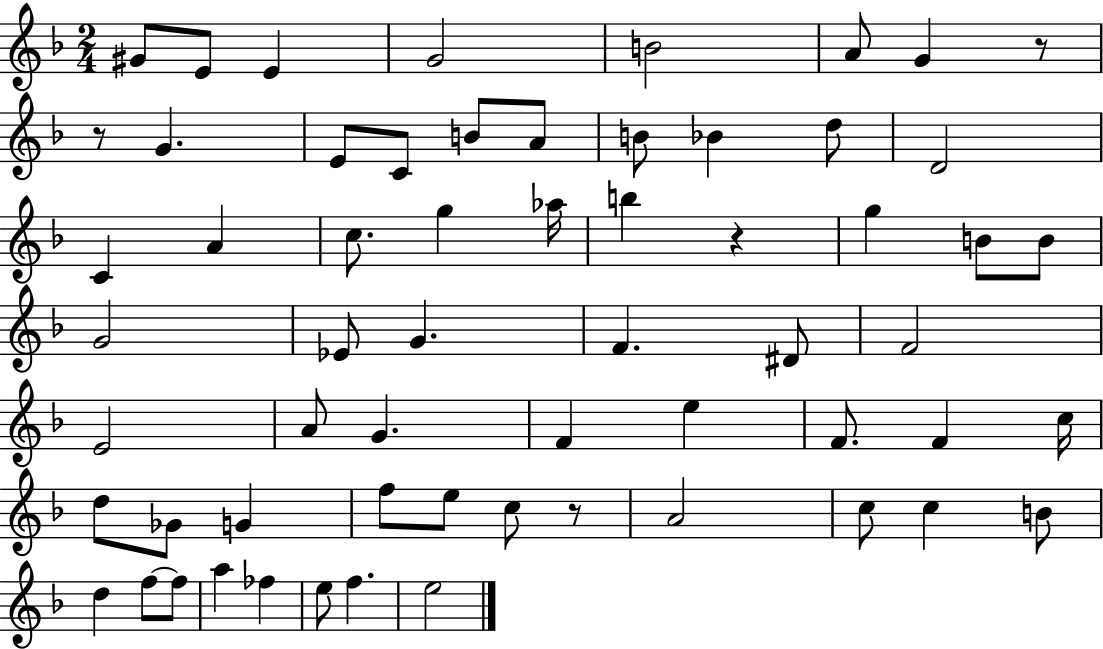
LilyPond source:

{
  \clef treble
  \numericTimeSignature
  \time 2/4
  \key f \major
  gis'8 e'8 e'4 | g'2 | b'2 | a'8 g'4 r8 | \break r8 g'4. | e'8 c'8 b'8 a'8 | b'8 bes'4 d''8 | d'2 | \break c'4 a'4 | c''8. g''4 aes''16 | b''4 r4 | g''4 b'8 b'8 | \break g'2 | ees'8 g'4. | f'4. dis'8 | f'2 | \break e'2 | a'8 g'4. | f'4 e''4 | f'8. f'4 c''16 | \break d''8 ges'8 g'4 | f''8 e''8 c''8 r8 | a'2 | c''8 c''4 b'8 | \break d''4 f''8~ f''8 | a''4 fes''4 | e''8 f''4. | e''2 | \break \bar "|."
}